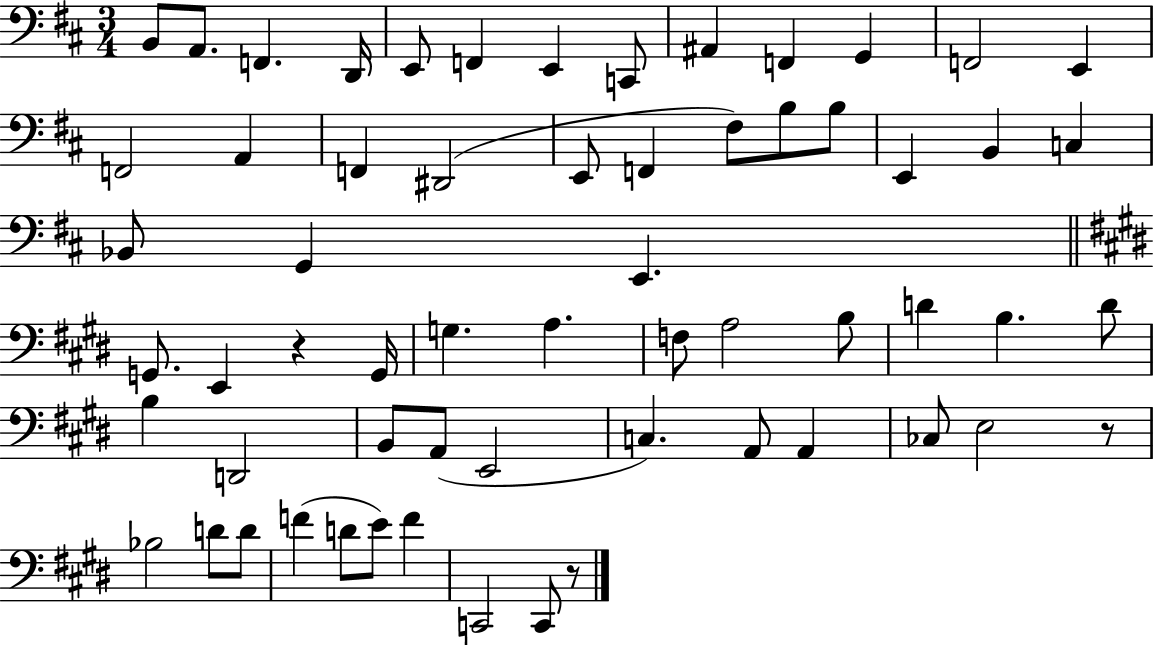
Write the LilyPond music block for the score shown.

{
  \clef bass
  \numericTimeSignature
  \time 3/4
  \key d \major
  b,8 a,8. f,4. d,16 | e,8 f,4 e,4 c,8 | ais,4 f,4 g,4 | f,2 e,4 | \break f,2 a,4 | f,4 dis,2( | e,8 f,4 fis8) b8 b8 | e,4 b,4 c4 | \break bes,8 g,4 e,4. | \bar "||" \break \key e \major g,8. e,4 r4 g,16 | g4. a4. | f8 a2 b8 | d'4 b4. d'8 | \break b4 d,2 | b,8 a,8( e,2 | c4.) a,8 a,4 | ces8 e2 r8 | \break bes2 d'8 d'8 | f'4( d'8 e'8) f'4 | c,2 c,8 r8 | \bar "|."
}